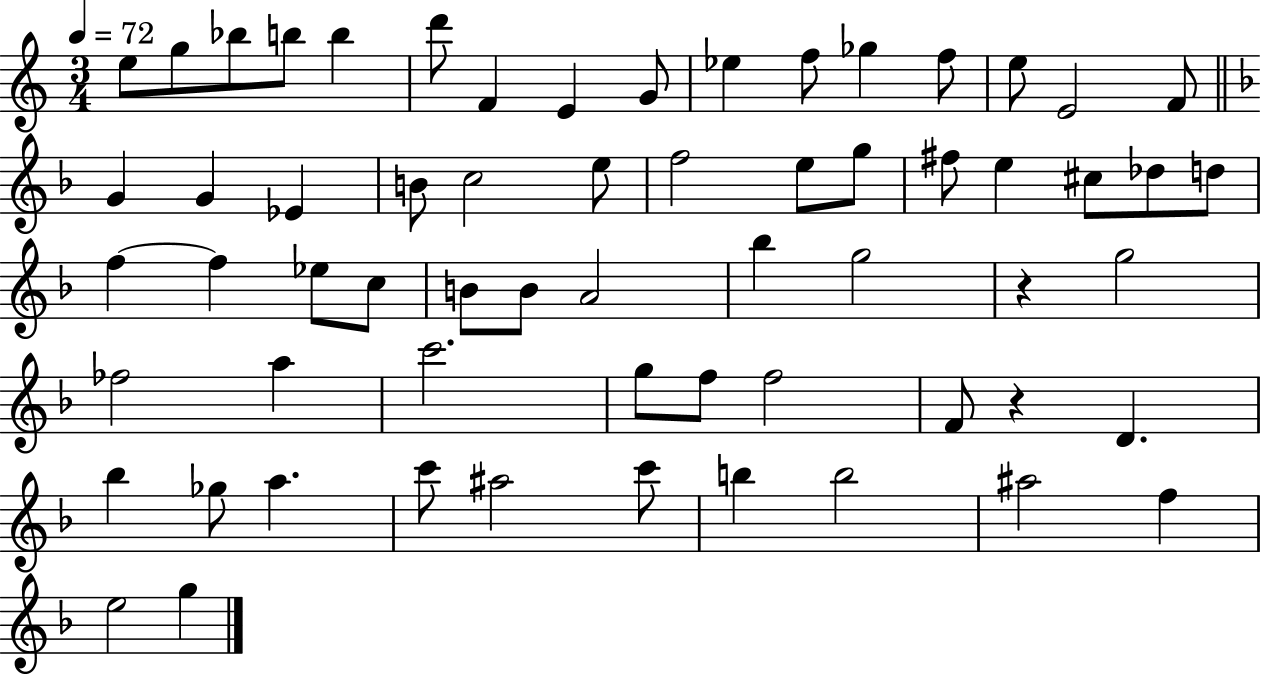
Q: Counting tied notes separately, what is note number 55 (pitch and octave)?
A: B5